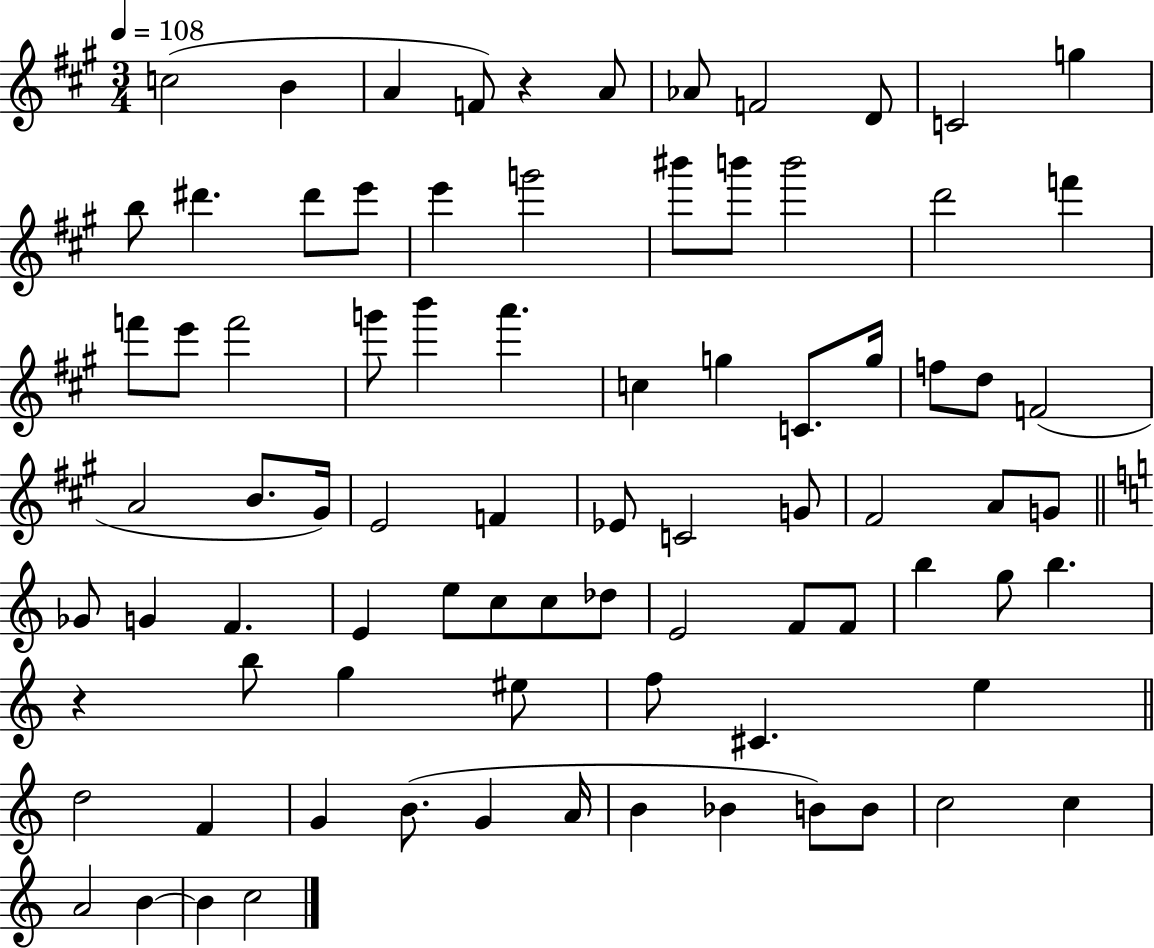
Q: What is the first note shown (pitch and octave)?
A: C5